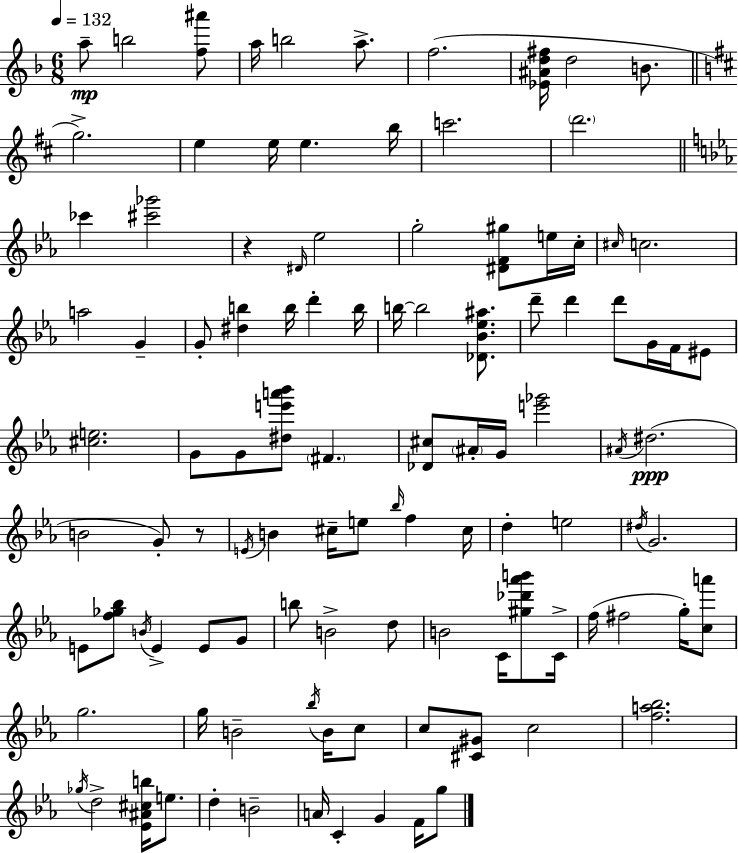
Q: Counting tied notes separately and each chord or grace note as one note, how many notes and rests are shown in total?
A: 107